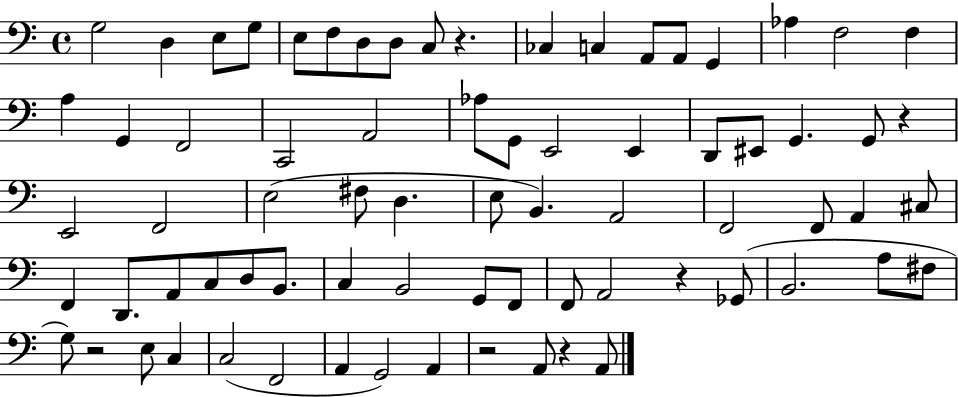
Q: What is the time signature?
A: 4/4